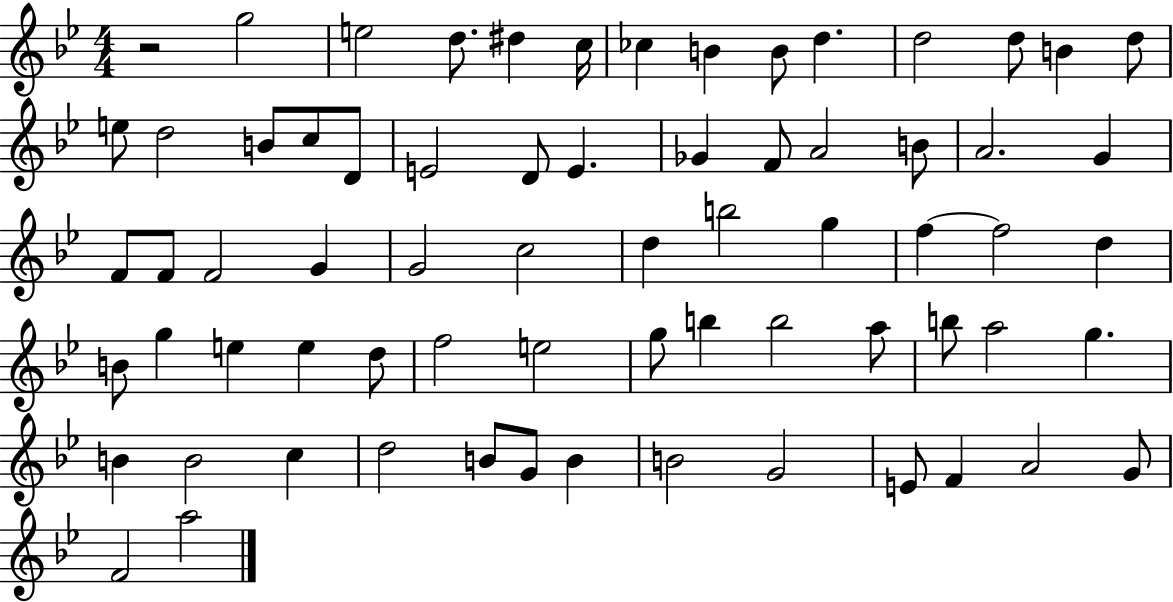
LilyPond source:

{
  \clef treble
  \numericTimeSignature
  \time 4/4
  \key bes \major
  r2 g''2 | e''2 d''8. dis''4 c''16 | ces''4 b'4 b'8 d''4. | d''2 d''8 b'4 d''8 | \break e''8 d''2 b'8 c''8 d'8 | e'2 d'8 e'4. | ges'4 f'8 a'2 b'8 | a'2. g'4 | \break f'8 f'8 f'2 g'4 | g'2 c''2 | d''4 b''2 g''4 | f''4~ f''2 d''4 | \break b'8 g''4 e''4 e''4 d''8 | f''2 e''2 | g''8 b''4 b''2 a''8 | b''8 a''2 g''4. | \break b'4 b'2 c''4 | d''2 b'8 g'8 b'4 | b'2 g'2 | e'8 f'4 a'2 g'8 | \break f'2 a''2 | \bar "|."
}